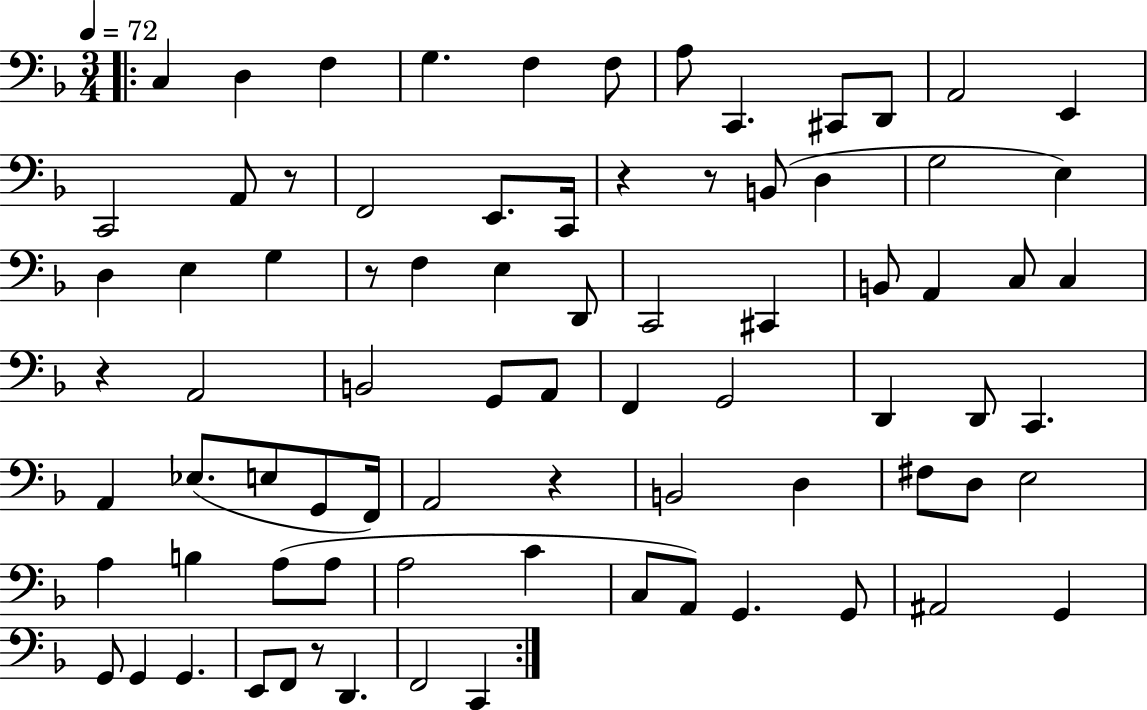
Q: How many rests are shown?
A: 7